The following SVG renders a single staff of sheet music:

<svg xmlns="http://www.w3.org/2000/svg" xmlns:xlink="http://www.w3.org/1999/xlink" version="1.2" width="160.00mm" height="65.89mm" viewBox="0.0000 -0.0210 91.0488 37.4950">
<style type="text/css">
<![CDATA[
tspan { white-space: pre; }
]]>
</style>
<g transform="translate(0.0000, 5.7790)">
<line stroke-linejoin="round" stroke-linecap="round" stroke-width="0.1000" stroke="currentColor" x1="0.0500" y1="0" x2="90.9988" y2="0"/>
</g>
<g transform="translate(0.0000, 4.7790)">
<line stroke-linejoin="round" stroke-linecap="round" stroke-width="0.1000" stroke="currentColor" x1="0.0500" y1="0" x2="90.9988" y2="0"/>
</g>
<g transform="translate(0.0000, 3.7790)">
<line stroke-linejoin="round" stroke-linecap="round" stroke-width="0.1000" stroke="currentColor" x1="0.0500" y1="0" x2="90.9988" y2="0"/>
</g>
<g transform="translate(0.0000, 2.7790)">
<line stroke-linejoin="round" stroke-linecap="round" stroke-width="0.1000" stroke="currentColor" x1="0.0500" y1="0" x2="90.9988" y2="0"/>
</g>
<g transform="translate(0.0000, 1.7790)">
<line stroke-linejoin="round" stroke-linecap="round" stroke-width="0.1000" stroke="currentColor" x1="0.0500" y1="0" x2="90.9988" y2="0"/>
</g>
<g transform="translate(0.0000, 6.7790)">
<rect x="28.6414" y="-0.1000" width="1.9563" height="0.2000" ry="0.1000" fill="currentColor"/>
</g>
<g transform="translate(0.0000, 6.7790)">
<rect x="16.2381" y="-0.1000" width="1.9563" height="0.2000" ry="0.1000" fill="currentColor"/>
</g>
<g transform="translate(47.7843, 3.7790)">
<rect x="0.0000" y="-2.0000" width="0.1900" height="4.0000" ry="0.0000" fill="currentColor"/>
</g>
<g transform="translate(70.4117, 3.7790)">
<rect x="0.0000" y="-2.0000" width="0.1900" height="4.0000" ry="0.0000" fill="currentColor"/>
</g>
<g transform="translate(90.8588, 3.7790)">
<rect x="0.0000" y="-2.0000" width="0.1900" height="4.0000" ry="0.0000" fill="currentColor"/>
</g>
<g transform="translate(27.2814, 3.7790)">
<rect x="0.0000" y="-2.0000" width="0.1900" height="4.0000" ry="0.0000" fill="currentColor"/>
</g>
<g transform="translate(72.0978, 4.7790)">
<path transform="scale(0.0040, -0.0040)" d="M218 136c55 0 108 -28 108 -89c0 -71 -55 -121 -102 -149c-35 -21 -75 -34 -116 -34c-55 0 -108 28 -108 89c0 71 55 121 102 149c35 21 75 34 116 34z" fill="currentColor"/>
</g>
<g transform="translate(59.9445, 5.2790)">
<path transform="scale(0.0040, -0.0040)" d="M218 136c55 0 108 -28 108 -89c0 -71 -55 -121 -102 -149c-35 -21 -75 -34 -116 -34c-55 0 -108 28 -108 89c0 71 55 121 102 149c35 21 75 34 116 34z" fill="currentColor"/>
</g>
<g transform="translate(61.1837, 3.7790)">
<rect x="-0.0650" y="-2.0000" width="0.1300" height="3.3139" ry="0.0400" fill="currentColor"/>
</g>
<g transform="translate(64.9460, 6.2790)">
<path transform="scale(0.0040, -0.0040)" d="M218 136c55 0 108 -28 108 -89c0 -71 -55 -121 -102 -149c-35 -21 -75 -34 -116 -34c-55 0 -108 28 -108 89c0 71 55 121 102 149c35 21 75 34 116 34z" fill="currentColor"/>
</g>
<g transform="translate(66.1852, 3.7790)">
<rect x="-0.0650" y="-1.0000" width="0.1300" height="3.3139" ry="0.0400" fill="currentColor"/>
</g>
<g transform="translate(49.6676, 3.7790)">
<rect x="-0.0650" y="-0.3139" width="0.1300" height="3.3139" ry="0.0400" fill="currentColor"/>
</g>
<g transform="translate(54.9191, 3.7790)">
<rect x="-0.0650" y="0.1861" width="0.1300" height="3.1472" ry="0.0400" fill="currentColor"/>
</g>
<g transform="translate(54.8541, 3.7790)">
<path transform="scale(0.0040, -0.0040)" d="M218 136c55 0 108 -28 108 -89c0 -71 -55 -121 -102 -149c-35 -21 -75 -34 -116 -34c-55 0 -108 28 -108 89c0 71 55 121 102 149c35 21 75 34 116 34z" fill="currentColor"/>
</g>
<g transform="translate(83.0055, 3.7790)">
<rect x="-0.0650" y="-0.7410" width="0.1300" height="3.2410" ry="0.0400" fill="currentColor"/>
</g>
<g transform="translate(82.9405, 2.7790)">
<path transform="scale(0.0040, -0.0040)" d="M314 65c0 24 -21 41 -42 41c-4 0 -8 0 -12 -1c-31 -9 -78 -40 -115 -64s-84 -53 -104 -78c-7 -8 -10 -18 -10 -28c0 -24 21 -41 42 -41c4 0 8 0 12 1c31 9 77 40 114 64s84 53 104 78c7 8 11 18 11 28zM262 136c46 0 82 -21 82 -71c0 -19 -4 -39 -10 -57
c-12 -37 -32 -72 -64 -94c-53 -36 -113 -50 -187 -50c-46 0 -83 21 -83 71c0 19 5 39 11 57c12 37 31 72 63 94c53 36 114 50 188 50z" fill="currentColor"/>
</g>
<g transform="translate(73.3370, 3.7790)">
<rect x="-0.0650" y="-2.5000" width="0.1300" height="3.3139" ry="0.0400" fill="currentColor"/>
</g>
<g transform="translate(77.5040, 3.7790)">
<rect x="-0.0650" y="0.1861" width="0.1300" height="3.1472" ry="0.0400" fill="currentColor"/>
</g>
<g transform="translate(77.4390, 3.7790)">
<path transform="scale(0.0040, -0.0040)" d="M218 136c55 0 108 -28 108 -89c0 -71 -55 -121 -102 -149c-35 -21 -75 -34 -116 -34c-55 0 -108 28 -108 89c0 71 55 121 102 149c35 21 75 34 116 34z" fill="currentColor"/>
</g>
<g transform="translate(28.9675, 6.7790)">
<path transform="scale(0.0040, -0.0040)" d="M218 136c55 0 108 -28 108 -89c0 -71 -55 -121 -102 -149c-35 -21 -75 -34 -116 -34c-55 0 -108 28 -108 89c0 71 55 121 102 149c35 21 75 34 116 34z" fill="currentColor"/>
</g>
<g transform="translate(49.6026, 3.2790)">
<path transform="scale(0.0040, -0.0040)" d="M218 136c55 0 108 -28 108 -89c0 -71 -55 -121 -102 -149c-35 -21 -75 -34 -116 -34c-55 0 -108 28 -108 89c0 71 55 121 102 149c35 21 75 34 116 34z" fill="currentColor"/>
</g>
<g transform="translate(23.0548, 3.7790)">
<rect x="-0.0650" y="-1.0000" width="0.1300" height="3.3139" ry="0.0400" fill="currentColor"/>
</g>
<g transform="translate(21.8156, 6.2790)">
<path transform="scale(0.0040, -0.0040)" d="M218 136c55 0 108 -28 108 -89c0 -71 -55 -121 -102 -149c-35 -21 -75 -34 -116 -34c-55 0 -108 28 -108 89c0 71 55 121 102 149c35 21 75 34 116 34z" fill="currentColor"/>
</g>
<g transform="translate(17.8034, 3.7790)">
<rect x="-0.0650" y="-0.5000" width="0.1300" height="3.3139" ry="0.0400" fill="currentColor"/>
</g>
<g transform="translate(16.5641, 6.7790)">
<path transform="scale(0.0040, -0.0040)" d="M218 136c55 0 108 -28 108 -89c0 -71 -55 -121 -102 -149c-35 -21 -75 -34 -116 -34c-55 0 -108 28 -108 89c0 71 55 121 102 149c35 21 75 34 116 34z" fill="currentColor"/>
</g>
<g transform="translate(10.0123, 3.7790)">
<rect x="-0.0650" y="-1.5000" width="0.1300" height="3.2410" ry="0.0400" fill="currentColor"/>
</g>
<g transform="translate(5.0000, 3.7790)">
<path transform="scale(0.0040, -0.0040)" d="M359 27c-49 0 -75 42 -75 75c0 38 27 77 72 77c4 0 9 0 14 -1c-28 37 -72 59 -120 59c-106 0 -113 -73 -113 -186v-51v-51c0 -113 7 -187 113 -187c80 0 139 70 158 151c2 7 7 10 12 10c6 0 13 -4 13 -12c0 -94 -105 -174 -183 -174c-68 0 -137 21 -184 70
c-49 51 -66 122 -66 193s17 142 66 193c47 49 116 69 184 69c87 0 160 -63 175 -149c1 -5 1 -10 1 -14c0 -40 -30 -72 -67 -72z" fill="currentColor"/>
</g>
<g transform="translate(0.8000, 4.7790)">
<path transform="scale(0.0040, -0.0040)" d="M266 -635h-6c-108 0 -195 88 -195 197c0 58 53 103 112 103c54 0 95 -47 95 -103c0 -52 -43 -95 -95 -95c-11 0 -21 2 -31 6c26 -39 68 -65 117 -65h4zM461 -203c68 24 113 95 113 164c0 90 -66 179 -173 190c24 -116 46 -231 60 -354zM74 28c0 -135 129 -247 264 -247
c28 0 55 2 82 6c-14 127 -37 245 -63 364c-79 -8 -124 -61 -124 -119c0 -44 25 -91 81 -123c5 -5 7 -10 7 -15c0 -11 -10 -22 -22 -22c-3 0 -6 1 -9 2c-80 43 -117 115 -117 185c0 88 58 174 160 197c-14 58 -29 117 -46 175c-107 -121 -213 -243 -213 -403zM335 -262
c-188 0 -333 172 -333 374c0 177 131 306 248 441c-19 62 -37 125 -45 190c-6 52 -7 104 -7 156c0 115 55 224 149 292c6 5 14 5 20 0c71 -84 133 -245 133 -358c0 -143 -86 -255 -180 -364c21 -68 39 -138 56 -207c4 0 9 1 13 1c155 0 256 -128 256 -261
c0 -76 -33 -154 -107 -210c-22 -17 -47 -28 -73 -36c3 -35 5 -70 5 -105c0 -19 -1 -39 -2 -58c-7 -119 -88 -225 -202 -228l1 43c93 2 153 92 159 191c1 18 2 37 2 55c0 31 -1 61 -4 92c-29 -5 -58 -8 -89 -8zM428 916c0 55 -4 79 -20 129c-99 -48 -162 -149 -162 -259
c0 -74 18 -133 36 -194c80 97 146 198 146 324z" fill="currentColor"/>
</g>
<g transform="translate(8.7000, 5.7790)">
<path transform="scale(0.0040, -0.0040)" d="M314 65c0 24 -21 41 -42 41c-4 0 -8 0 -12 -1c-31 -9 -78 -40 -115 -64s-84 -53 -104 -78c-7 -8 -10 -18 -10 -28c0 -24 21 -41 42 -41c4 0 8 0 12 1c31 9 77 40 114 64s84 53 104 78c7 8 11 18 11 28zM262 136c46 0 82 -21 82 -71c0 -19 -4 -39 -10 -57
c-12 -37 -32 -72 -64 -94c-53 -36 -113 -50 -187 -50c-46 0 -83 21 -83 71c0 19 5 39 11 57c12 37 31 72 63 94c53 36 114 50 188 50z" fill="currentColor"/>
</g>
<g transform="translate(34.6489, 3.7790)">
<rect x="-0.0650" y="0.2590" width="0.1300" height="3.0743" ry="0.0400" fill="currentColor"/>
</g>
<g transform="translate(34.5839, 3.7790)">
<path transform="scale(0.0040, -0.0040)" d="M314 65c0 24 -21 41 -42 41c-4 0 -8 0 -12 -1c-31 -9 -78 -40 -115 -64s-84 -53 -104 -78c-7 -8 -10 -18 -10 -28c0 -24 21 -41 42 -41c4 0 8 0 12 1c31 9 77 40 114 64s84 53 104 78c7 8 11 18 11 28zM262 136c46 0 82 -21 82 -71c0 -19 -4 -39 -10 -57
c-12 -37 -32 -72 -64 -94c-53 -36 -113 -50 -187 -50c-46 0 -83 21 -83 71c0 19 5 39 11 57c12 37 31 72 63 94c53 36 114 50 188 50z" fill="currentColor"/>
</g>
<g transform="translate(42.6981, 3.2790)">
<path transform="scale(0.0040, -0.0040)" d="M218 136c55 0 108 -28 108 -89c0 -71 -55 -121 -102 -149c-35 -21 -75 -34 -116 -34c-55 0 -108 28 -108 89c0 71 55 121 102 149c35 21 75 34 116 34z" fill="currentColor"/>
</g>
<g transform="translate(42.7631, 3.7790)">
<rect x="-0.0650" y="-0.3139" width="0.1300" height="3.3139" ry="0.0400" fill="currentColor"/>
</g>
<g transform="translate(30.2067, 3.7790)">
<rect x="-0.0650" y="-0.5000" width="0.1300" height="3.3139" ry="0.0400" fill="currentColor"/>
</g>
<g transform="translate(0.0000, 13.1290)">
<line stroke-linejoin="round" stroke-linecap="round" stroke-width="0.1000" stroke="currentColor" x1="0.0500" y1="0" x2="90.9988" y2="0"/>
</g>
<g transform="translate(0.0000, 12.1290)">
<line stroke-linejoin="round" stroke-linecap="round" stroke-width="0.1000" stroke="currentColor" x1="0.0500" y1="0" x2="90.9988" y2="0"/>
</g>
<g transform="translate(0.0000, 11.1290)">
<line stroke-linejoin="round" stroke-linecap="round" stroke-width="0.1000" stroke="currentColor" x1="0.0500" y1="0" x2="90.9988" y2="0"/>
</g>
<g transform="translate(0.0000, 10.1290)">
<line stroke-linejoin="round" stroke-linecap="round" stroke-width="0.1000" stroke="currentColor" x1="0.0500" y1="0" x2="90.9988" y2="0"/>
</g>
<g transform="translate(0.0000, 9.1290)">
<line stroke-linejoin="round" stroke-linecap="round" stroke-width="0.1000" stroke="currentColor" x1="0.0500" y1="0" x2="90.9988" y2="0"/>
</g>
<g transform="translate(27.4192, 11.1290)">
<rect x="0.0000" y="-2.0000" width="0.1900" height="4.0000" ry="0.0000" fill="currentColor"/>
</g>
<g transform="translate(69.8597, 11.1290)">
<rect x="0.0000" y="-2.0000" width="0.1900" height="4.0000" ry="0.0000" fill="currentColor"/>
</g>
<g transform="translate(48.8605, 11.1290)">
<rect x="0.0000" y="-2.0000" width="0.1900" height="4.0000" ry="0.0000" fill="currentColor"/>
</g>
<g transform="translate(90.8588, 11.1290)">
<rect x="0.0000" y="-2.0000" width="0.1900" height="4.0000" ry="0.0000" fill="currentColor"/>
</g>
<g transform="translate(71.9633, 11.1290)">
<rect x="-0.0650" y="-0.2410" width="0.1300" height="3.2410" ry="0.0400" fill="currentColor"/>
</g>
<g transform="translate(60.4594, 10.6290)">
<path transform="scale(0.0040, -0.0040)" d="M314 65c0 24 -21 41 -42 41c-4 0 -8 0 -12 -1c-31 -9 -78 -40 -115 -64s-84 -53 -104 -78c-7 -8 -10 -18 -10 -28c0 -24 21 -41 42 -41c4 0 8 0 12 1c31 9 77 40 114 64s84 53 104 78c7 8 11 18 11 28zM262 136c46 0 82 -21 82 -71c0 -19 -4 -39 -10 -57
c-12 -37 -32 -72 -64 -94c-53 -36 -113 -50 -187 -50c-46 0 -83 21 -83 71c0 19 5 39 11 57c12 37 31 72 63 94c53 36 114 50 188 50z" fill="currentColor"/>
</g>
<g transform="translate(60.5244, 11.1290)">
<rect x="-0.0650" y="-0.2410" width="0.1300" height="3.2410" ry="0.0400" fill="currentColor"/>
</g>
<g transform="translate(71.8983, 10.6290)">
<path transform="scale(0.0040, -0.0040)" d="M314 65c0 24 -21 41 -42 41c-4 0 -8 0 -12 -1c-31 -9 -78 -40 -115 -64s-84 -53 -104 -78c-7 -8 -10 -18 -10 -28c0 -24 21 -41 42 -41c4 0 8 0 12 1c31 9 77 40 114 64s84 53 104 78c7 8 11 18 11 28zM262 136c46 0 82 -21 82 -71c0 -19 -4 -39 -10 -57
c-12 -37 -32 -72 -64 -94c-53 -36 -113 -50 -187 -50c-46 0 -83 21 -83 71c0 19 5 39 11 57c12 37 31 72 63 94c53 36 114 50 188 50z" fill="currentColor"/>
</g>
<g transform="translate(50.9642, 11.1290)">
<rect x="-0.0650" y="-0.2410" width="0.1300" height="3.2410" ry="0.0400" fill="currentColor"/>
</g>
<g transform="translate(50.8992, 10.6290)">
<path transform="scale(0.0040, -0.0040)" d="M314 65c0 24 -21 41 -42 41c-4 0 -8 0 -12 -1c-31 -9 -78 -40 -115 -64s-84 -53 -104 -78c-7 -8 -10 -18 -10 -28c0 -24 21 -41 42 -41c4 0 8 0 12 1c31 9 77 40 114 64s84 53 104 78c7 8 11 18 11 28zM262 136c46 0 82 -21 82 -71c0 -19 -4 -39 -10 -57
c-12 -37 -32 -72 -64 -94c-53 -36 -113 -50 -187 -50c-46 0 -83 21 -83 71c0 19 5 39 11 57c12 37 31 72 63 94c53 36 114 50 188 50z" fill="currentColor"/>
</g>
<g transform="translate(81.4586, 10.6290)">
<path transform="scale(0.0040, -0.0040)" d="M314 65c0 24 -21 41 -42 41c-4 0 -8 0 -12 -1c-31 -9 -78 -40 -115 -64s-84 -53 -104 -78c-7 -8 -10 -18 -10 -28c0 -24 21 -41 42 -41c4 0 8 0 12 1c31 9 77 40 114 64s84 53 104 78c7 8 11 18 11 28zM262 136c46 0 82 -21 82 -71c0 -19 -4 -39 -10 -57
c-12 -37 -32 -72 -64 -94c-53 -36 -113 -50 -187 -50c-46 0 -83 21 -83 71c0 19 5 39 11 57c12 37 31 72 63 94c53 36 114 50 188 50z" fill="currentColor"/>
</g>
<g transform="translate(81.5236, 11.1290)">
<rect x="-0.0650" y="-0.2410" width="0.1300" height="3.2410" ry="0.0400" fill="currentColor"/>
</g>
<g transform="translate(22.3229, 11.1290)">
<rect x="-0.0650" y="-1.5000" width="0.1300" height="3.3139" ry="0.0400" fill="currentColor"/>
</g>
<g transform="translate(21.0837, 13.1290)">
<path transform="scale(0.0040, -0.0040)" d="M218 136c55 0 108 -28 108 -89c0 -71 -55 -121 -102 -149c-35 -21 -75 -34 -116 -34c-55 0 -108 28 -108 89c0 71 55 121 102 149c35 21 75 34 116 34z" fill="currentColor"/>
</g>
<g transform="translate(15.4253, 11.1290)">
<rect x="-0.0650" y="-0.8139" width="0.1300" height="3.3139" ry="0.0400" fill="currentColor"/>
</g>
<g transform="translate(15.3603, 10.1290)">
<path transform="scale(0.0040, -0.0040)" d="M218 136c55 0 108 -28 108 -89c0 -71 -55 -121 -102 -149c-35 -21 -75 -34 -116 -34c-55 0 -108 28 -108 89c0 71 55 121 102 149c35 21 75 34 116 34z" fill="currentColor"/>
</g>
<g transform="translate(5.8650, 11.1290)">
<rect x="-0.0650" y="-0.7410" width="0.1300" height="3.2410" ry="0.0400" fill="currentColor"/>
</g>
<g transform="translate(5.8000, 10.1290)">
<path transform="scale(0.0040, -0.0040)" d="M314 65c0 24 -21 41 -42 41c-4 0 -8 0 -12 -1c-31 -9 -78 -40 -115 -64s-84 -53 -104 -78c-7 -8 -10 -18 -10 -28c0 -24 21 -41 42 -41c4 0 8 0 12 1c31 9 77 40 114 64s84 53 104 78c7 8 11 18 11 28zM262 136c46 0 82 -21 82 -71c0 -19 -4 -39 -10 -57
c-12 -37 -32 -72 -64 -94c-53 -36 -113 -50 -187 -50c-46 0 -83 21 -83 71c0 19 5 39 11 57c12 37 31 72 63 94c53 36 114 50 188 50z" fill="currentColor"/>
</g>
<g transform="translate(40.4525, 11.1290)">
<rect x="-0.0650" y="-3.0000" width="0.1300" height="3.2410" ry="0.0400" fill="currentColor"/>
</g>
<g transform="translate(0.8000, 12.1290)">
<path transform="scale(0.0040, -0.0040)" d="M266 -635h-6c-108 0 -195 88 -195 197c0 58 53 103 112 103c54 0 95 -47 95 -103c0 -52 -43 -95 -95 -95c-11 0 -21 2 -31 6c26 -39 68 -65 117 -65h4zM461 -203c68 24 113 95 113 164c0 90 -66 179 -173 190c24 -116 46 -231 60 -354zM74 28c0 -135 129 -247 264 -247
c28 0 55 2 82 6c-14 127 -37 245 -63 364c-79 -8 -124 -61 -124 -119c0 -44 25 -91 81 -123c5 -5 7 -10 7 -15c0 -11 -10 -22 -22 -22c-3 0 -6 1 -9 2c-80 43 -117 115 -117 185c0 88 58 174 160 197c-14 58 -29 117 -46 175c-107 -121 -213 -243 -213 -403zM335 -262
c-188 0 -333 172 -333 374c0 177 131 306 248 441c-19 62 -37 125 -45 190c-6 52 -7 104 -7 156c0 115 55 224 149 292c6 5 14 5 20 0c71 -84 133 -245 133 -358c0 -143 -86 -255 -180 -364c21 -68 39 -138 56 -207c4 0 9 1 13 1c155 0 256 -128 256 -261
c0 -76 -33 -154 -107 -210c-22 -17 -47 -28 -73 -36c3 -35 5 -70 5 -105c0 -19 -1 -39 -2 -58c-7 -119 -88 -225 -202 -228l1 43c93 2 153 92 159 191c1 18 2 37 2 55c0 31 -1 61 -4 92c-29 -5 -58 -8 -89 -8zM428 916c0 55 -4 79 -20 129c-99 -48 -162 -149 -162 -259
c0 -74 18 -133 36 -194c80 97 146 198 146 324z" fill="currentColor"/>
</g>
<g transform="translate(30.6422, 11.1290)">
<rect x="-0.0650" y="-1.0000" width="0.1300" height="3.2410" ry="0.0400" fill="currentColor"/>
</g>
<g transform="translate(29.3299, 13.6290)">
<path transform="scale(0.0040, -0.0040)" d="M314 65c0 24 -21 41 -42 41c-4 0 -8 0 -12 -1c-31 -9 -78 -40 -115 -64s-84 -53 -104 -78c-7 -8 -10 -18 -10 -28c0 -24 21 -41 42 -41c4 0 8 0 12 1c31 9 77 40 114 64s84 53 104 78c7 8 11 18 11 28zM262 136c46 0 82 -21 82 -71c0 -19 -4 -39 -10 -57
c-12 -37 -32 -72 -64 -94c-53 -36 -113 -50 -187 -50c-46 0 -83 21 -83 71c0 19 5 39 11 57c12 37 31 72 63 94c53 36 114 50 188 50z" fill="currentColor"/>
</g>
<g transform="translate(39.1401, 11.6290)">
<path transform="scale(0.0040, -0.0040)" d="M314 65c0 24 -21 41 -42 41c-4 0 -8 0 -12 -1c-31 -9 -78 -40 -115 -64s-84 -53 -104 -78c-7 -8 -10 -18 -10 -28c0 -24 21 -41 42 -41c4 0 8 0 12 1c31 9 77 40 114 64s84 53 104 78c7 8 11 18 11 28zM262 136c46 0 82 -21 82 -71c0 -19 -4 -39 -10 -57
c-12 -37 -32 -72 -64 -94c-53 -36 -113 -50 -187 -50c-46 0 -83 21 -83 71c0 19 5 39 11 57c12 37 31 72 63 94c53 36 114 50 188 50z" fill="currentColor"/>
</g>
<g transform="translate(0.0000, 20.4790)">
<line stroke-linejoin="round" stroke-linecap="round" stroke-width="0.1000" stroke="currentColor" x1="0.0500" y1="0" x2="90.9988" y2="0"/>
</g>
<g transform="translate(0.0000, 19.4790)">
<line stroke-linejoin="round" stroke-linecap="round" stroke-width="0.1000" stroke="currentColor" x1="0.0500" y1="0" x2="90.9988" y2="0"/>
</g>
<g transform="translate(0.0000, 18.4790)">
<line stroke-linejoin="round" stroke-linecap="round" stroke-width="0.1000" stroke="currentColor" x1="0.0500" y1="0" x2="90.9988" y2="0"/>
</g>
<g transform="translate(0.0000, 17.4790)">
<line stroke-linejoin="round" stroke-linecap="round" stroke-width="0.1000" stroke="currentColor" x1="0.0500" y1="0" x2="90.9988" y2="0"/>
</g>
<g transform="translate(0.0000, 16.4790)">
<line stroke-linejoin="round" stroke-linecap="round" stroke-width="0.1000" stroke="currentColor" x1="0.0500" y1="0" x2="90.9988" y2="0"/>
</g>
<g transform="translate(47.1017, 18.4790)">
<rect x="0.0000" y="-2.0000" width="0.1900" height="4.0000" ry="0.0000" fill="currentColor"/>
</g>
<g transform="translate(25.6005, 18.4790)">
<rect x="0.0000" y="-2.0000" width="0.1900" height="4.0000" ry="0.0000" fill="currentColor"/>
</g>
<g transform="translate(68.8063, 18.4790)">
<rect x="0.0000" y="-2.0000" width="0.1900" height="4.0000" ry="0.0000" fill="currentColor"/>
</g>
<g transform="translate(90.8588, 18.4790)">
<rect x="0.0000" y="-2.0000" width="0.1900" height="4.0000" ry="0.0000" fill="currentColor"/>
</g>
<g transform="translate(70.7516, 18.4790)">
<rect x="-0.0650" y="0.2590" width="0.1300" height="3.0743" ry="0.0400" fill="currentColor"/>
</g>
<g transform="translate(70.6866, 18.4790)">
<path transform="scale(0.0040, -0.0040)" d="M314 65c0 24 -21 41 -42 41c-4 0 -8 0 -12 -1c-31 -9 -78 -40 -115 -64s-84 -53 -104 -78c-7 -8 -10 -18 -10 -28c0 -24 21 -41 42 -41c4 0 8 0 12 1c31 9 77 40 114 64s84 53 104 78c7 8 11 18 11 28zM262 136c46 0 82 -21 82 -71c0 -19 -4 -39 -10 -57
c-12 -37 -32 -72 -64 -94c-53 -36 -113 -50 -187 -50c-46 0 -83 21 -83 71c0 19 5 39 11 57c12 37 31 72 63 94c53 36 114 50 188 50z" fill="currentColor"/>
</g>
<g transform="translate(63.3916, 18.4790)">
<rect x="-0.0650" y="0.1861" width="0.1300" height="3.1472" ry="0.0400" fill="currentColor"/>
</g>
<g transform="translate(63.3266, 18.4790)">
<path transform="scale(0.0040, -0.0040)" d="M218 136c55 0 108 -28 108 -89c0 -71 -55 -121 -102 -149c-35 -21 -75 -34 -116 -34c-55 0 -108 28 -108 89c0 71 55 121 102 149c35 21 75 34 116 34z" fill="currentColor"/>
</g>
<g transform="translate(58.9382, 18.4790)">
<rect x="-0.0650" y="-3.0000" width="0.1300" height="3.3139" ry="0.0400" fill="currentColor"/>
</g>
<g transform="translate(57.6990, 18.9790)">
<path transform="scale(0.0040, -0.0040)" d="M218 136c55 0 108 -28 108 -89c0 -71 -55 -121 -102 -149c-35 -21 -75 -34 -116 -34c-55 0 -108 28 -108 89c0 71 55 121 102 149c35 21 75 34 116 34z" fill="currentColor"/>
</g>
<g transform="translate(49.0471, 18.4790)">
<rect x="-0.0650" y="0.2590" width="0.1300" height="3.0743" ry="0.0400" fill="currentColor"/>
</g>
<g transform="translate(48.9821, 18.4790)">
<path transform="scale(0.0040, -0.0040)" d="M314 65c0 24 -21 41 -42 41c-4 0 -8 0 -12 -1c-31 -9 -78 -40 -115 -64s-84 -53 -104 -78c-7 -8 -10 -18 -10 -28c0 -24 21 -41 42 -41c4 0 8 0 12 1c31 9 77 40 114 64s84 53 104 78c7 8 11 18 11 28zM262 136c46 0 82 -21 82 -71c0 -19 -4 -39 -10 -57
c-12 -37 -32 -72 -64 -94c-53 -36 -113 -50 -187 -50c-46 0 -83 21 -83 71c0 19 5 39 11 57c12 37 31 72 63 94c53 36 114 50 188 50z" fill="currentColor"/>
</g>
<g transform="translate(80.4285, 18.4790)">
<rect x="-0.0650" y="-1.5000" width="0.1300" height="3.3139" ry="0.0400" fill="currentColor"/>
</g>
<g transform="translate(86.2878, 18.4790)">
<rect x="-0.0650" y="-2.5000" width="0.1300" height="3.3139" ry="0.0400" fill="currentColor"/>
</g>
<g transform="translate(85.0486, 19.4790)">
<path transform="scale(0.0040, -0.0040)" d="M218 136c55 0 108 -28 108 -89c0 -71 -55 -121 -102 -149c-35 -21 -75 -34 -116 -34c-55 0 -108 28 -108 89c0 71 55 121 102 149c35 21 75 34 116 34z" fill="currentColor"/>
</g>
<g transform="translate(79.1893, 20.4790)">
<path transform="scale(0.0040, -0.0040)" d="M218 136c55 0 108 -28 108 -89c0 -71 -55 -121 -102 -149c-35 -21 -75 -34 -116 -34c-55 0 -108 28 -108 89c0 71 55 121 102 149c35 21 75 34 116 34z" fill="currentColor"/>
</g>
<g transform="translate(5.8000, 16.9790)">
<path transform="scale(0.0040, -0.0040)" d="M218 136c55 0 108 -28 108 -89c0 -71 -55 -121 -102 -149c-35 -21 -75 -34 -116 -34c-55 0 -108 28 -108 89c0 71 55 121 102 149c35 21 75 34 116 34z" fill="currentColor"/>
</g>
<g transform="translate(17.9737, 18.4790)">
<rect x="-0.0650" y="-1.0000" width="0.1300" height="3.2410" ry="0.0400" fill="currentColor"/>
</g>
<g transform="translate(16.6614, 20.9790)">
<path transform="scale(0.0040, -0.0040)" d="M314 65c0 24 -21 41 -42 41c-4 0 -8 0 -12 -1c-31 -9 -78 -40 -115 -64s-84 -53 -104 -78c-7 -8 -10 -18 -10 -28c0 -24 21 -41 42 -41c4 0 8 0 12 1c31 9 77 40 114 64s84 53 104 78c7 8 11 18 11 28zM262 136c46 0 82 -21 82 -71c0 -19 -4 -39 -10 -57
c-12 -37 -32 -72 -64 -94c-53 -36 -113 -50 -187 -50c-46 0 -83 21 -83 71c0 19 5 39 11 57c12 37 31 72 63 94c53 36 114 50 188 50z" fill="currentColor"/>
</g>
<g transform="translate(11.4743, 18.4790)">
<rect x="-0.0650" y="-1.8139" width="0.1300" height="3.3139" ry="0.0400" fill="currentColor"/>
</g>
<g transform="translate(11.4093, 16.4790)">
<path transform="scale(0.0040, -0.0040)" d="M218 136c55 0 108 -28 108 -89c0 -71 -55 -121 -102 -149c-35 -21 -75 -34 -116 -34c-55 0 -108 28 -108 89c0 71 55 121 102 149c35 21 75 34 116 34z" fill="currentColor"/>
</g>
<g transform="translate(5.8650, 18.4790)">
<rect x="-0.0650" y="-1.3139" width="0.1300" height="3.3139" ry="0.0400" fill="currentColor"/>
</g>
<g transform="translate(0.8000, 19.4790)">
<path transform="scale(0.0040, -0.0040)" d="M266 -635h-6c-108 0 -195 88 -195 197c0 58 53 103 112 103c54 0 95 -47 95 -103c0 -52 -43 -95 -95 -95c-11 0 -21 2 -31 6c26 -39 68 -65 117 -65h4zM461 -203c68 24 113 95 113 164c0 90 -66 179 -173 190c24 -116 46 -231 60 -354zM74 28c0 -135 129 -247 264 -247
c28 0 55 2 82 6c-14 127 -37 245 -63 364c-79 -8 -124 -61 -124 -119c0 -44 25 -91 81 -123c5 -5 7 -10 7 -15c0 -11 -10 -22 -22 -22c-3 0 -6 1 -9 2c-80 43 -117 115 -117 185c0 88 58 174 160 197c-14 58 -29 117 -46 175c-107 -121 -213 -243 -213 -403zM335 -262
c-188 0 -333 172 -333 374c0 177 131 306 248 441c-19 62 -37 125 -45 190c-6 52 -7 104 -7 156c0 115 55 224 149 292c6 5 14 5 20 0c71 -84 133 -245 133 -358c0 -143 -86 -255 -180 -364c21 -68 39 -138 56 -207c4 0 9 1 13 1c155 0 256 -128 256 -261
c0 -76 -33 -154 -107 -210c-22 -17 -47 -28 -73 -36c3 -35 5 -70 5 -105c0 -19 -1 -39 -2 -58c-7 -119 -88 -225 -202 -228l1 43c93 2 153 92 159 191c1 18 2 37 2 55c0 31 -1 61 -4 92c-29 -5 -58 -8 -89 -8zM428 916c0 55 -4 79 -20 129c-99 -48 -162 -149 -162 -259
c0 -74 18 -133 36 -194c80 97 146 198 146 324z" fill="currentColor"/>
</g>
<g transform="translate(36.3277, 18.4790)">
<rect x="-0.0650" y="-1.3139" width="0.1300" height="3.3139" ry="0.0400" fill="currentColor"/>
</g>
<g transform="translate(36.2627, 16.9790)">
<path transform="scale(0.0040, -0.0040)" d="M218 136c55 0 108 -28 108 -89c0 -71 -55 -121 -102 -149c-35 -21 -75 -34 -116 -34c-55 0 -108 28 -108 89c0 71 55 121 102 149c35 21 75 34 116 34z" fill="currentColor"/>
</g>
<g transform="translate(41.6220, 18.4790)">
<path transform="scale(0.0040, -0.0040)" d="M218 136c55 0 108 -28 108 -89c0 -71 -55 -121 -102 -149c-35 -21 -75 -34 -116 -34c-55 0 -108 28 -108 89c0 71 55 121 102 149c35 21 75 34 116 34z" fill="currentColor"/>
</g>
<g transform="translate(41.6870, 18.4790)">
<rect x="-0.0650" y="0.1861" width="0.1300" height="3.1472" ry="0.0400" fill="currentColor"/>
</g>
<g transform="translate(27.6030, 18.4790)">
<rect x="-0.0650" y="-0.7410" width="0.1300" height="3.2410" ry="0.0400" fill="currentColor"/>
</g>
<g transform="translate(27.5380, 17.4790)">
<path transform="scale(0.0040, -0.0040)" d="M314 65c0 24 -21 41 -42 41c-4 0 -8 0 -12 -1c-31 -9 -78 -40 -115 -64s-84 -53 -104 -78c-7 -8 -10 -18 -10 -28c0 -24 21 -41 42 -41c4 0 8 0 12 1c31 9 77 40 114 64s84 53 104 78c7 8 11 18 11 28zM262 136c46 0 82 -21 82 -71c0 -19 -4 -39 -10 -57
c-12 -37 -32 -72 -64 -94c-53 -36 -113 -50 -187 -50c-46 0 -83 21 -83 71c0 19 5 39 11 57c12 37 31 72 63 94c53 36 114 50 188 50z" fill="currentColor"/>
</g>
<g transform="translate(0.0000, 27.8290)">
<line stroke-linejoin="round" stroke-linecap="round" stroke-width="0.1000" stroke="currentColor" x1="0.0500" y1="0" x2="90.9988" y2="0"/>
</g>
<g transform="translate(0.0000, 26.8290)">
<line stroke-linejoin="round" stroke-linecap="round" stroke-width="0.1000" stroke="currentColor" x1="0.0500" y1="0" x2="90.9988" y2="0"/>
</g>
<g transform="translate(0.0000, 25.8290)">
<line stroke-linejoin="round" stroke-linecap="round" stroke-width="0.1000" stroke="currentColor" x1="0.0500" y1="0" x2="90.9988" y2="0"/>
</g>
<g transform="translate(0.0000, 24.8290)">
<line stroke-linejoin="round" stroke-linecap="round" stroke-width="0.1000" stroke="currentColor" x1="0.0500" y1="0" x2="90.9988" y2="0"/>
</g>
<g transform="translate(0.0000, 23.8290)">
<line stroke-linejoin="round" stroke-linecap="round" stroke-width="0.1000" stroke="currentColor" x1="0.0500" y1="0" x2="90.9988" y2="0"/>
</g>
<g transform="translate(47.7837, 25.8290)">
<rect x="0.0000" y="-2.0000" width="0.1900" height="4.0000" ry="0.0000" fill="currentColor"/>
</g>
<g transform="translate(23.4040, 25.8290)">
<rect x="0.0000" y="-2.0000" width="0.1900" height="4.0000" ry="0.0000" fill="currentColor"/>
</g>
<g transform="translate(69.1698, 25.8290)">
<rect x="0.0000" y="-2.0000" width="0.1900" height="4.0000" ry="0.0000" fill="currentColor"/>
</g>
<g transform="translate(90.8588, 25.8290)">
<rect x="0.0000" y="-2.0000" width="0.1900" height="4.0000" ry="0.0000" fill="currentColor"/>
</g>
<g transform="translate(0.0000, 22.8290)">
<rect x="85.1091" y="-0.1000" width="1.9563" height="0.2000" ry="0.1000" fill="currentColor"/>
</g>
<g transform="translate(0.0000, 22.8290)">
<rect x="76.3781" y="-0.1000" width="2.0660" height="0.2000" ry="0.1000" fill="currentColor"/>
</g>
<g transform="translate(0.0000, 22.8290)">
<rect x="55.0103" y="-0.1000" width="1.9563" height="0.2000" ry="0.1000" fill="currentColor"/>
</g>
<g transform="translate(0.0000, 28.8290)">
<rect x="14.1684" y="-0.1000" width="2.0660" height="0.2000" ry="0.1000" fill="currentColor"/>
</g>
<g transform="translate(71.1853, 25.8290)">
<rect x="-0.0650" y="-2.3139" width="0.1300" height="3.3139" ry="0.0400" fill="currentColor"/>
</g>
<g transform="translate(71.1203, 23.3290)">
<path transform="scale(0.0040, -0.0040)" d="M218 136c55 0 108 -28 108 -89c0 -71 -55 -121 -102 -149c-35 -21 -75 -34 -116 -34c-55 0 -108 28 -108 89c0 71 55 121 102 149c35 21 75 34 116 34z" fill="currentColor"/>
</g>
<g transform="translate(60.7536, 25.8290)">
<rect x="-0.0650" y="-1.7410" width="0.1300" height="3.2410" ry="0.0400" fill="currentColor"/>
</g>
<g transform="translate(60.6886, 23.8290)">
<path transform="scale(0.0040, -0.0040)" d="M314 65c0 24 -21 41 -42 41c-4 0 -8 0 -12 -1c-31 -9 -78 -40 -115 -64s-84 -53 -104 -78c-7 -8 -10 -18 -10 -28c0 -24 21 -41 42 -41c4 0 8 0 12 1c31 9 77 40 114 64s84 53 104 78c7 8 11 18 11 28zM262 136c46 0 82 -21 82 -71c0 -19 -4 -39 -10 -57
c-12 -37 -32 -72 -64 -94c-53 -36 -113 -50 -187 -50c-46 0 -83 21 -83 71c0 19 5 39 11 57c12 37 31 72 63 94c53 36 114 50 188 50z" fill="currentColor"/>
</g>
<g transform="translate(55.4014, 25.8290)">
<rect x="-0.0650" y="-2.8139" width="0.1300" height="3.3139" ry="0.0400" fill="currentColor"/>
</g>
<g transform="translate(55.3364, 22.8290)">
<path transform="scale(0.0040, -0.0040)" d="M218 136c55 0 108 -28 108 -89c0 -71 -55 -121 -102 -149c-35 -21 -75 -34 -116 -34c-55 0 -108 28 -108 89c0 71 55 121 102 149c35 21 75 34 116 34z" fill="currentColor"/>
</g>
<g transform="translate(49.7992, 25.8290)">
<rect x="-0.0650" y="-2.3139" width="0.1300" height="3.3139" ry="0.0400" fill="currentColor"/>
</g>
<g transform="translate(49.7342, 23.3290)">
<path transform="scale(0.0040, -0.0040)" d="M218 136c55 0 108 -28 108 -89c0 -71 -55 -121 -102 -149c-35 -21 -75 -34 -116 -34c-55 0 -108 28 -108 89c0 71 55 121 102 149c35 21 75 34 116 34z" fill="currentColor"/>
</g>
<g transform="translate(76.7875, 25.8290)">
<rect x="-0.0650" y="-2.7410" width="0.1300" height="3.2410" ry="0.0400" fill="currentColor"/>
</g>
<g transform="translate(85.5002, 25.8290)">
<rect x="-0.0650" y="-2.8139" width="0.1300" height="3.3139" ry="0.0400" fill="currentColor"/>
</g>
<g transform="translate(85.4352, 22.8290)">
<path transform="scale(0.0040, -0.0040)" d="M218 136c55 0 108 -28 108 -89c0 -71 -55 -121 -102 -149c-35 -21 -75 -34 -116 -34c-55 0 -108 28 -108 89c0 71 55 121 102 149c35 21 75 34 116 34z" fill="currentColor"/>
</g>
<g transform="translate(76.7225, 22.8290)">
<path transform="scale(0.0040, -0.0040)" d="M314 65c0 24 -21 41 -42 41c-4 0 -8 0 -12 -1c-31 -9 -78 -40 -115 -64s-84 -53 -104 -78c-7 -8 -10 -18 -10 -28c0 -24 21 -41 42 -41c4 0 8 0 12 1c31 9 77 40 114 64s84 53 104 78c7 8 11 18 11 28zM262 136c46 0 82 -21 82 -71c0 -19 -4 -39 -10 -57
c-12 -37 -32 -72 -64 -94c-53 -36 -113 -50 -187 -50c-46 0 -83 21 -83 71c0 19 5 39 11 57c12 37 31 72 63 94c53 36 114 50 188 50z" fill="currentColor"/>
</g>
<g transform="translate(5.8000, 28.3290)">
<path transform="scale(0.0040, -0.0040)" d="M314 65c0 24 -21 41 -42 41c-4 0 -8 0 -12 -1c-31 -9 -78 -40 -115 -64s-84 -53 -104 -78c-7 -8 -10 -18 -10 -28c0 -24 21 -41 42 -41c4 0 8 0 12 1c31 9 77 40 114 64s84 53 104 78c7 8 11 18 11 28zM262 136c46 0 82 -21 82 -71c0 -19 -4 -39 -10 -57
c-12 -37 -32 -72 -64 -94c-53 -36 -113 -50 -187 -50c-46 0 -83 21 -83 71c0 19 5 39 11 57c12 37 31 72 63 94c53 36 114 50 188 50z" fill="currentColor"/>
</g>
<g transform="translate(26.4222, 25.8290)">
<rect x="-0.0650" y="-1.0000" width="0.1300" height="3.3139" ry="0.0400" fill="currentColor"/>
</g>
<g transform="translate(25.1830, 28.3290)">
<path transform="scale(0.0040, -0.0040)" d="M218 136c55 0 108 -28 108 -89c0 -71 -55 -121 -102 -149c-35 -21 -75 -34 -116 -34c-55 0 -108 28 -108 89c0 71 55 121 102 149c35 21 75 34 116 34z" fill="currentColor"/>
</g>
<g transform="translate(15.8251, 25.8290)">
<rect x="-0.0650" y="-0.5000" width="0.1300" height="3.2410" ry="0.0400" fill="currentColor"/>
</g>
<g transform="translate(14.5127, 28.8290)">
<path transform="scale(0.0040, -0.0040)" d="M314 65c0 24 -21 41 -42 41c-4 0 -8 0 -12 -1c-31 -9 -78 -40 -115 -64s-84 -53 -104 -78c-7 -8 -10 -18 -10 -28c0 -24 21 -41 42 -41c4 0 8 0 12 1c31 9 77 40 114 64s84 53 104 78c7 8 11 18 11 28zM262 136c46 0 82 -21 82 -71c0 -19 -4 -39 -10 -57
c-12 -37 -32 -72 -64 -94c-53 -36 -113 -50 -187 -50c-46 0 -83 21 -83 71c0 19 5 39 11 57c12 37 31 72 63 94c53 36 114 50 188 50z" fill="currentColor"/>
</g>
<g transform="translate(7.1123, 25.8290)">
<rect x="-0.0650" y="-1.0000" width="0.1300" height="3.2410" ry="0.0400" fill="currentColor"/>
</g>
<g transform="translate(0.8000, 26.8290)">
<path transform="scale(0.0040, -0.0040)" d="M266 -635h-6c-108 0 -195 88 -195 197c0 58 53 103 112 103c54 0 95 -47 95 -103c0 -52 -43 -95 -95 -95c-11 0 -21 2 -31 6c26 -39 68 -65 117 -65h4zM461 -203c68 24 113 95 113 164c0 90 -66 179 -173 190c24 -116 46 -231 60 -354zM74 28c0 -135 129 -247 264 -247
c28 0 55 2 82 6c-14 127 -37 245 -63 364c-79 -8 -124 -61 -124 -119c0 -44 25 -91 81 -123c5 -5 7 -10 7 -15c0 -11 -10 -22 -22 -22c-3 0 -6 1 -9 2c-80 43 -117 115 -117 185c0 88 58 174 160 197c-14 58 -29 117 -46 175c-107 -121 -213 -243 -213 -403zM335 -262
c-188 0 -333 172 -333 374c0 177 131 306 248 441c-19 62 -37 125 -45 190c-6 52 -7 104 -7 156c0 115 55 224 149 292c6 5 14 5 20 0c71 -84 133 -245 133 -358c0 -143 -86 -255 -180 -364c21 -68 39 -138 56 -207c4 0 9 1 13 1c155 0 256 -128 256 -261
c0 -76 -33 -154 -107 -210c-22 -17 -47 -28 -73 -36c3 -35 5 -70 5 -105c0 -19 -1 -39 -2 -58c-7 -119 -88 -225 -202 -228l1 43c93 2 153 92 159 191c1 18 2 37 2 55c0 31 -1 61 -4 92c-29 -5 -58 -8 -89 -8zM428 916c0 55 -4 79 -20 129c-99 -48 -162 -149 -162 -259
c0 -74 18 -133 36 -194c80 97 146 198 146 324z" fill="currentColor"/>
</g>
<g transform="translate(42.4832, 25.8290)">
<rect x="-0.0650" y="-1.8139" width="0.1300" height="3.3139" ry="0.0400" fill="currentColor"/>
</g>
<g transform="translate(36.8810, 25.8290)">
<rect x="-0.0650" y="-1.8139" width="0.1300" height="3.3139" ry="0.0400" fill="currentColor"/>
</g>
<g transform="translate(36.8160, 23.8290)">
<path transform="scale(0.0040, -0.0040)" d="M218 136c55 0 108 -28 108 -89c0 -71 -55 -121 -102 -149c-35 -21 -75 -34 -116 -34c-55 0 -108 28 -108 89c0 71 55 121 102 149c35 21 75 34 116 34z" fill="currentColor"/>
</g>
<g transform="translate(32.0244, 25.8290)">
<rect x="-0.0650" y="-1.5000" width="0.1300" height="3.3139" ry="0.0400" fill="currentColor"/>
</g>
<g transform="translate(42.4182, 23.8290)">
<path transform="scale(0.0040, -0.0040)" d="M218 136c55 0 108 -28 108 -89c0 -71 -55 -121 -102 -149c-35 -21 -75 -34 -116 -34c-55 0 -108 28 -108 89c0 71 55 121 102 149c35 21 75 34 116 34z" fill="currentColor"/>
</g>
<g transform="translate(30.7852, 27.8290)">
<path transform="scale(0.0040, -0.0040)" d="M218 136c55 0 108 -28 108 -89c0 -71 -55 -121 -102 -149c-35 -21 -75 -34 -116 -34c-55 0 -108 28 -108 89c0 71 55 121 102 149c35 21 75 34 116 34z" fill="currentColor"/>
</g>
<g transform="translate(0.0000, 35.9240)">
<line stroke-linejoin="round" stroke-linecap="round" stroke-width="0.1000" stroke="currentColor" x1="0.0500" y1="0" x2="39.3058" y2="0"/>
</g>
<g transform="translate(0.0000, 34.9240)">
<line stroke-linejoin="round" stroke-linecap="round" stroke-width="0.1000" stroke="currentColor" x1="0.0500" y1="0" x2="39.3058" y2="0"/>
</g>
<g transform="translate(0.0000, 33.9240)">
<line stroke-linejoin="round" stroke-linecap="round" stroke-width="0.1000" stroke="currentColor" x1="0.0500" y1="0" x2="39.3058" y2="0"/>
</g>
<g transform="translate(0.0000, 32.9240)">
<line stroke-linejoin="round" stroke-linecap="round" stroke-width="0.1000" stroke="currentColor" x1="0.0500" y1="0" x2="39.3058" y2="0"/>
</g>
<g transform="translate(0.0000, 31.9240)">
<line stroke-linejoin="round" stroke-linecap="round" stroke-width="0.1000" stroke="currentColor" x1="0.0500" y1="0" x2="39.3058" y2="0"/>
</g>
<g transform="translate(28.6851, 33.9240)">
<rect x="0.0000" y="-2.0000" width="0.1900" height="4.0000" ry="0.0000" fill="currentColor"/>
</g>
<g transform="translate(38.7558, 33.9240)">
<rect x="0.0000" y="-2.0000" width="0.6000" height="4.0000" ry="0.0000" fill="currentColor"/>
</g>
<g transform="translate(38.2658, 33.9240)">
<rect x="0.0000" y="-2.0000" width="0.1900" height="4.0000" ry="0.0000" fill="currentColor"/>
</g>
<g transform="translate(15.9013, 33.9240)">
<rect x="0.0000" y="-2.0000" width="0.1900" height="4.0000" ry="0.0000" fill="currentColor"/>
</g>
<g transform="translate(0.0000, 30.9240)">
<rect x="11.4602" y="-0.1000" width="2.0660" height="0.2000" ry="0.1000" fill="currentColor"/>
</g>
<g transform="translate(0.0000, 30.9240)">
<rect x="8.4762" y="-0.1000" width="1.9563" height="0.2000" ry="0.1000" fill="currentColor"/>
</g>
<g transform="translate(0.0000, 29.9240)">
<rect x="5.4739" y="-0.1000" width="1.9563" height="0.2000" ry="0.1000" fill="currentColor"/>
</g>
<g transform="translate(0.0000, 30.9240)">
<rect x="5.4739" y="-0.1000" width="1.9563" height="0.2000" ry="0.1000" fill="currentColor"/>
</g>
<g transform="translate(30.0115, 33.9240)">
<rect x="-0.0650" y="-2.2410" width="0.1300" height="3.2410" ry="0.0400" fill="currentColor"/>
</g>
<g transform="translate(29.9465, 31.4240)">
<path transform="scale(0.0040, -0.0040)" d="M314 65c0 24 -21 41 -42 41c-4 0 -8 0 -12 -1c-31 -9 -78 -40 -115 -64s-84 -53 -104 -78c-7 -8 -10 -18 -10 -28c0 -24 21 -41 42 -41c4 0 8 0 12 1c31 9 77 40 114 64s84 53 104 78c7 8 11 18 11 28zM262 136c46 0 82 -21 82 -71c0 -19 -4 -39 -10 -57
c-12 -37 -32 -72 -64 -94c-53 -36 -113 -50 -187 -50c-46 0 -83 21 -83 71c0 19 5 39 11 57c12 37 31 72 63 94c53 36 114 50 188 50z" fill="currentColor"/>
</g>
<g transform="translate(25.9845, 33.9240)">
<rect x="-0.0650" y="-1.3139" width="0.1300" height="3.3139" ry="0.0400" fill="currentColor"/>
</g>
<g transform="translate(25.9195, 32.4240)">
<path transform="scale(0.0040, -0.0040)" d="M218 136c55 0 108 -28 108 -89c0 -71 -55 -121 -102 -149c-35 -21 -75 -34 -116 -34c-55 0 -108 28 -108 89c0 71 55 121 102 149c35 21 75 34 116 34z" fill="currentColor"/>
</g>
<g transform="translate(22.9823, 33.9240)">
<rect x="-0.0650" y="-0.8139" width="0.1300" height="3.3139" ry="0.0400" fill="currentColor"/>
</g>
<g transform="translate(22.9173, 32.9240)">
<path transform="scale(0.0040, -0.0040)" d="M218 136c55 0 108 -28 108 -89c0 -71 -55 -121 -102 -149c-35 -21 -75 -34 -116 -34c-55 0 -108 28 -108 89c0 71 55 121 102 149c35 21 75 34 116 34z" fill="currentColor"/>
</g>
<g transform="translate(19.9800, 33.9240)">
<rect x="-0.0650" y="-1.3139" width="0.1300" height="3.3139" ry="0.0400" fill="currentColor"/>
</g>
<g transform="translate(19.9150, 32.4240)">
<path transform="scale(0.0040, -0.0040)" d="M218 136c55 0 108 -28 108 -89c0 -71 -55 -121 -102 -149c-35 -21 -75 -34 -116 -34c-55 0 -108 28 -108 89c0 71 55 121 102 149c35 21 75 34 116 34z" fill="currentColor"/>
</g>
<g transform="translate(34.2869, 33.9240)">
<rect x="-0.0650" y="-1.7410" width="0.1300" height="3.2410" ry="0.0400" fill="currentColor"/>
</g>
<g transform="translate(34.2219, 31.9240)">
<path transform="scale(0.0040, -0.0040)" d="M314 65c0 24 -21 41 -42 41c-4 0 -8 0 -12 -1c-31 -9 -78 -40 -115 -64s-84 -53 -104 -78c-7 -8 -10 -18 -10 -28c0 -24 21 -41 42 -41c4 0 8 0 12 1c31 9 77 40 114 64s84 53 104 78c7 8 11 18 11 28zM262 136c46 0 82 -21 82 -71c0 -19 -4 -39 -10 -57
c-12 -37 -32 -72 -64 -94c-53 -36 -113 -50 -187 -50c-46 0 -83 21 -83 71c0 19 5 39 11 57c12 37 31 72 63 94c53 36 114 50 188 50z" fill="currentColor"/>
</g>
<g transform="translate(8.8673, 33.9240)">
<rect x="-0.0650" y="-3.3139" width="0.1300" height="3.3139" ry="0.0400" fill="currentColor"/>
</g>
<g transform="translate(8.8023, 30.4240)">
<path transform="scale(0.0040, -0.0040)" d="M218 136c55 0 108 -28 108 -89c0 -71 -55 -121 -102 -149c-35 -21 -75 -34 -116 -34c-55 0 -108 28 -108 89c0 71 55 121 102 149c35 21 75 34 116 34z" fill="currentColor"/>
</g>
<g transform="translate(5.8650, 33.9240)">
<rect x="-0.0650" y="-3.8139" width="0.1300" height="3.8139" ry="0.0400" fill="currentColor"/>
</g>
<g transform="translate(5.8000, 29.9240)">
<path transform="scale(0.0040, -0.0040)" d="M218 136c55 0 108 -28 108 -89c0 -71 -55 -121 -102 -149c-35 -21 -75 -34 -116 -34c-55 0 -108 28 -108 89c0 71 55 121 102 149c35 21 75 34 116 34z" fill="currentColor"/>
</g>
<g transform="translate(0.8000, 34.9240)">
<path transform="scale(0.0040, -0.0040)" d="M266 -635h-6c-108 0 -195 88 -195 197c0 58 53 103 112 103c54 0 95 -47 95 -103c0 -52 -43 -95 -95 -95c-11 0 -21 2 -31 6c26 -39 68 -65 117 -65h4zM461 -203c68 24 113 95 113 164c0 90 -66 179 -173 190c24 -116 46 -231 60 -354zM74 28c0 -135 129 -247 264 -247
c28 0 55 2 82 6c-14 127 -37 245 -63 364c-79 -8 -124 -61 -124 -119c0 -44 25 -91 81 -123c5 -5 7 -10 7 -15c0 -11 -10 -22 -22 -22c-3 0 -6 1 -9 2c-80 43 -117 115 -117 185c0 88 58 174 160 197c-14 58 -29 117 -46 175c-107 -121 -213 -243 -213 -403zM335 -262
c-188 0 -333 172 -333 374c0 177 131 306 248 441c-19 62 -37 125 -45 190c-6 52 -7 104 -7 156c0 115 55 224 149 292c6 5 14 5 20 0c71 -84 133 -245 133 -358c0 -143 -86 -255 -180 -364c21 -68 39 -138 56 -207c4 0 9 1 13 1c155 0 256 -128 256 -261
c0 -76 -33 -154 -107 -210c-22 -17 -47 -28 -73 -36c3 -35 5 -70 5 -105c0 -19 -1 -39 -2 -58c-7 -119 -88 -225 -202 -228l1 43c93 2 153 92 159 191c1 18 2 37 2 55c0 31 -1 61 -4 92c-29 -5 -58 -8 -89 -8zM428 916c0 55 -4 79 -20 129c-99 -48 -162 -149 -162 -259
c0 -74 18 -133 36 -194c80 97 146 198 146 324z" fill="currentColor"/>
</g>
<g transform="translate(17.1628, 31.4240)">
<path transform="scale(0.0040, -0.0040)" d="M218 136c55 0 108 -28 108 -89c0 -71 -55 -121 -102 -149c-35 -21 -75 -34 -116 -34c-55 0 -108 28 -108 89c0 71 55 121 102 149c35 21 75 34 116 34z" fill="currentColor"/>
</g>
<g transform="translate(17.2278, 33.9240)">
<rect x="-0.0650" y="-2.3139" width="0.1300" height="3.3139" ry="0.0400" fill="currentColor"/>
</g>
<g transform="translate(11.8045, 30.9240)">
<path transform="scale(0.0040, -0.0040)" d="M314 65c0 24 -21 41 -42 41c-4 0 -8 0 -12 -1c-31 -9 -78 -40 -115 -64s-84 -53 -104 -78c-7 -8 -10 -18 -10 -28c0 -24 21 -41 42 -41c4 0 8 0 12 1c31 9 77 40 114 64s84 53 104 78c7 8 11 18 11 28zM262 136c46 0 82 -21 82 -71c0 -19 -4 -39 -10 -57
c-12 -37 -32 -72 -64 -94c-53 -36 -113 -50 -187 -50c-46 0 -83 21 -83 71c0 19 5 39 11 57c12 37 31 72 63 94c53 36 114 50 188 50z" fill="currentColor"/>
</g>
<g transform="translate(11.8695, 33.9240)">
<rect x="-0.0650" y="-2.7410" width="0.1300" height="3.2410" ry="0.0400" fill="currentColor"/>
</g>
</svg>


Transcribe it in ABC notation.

X:1
T:
M:C
L:1/8
K:C
E4 C2 D2 | C2 B4 c2 | c2 B2 F2 D2 | G2 B2 d4 |
d4 d2 E2 | D4 A4 | c4 c4 | c4 c4 |
e2 f2 D4 | d4 e2 B2 | B4 A2 B2 | B4 E2 G2 |
D4 C4 | D2 E2 f2 f2 | g2 a2 f4 | g2 a4 a2 |
c'2 b2 a4 | g2 e2 d2 e2 | g4 f4 |]